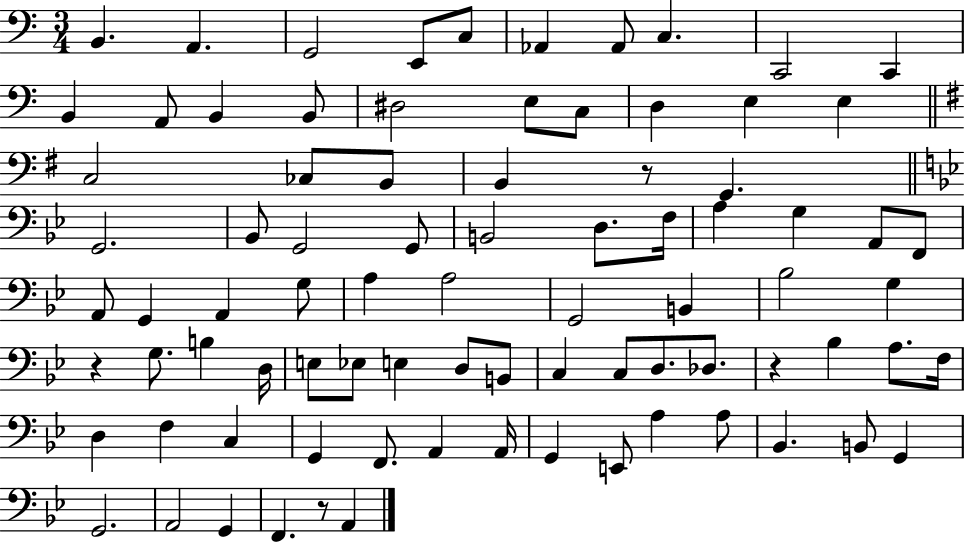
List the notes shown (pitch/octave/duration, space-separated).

B2/q. A2/q. G2/h E2/e C3/e Ab2/q Ab2/e C3/q. C2/h C2/q B2/q A2/e B2/q B2/e D#3/h E3/e C3/e D3/q E3/q E3/q C3/h Cb3/e B2/e B2/q R/e G2/q. G2/h. Bb2/e G2/h G2/e B2/h D3/e. F3/s A3/q G3/q A2/e F2/e A2/e G2/q A2/q G3/e A3/q A3/h G2/h B2/q Bb3/h G3/q R/q G3/e. B3/q D3/s E3/e Eb3/e E3/q D3/e B2/e C3/q C3/e D3/e. Db3/e. R/q Bb3/q A3/e. F3/s D3/q F3/q C3/q G2/q F2/e. A2/q A2/s G2/q E2/e A3/q A3/e Bb2/q. B2/e G2/q G2/h. A2/h G2/q F2/q. R/e A2/q